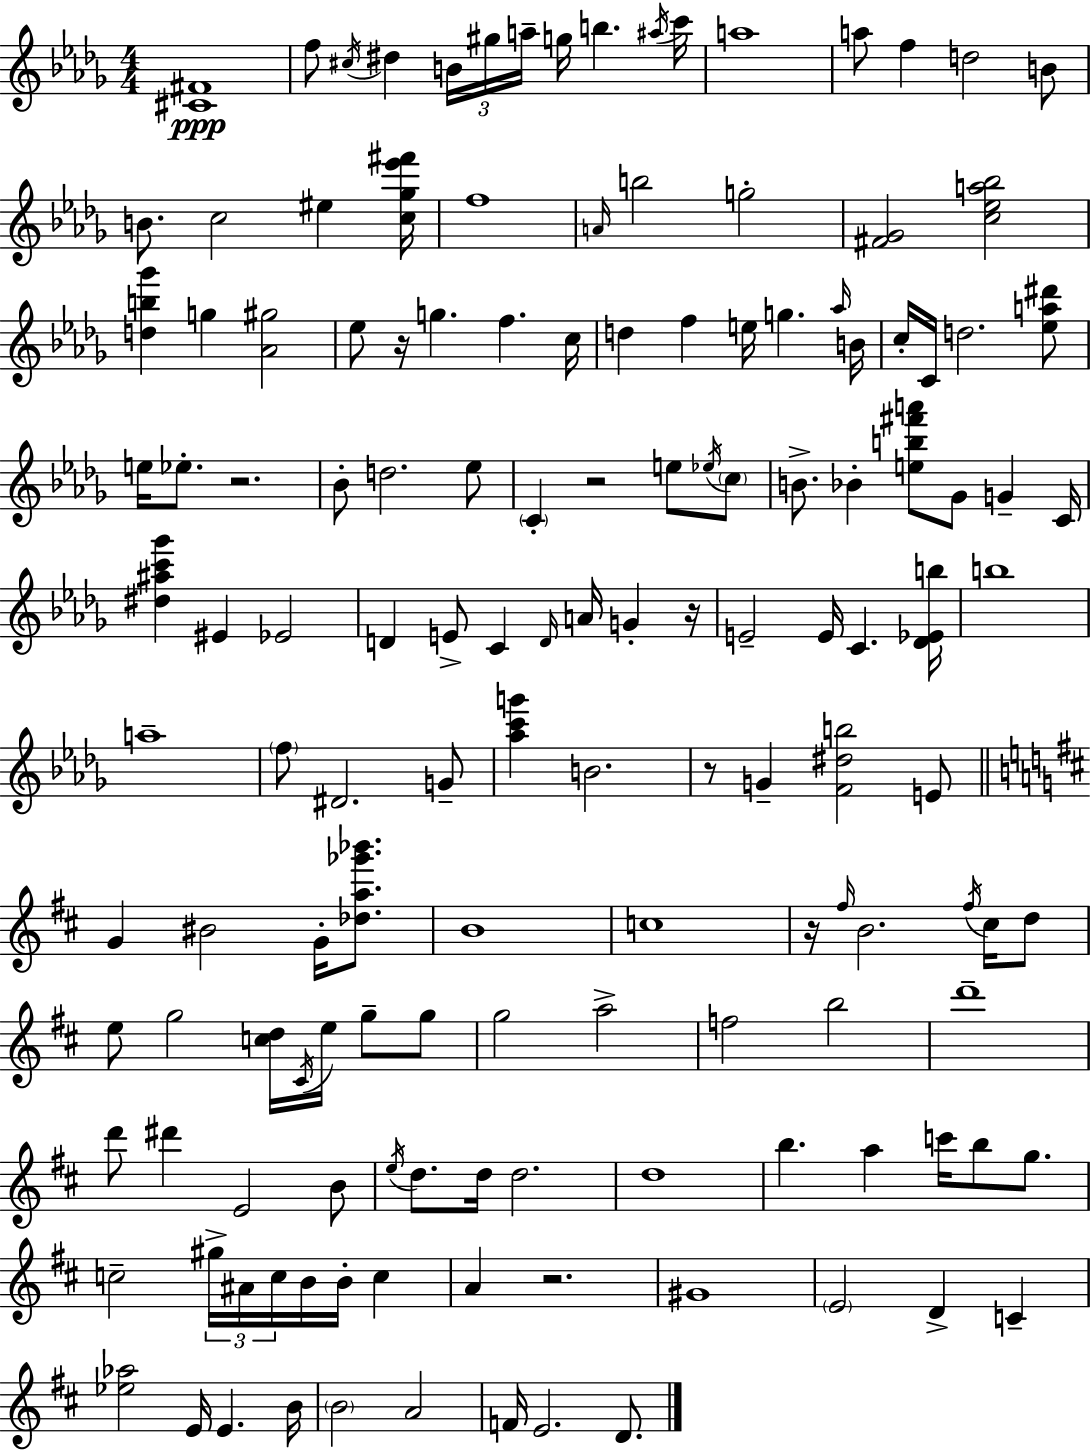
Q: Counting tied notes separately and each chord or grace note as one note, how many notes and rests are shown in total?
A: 146